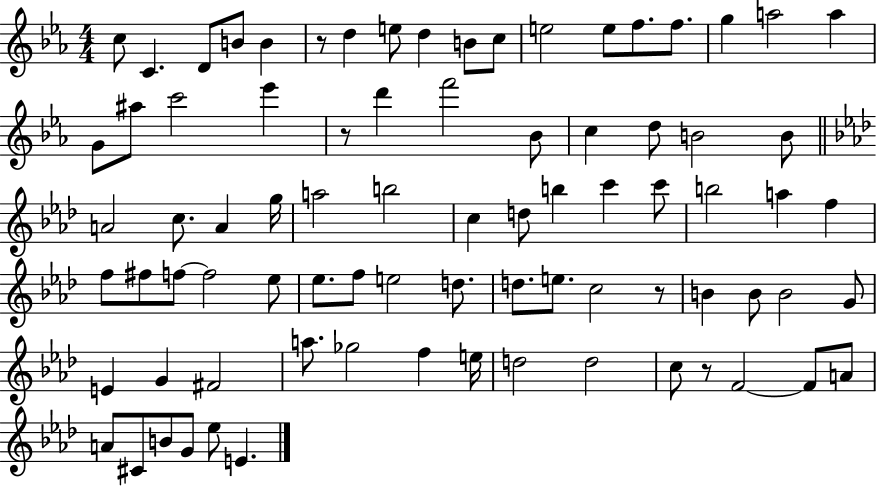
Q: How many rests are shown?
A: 4